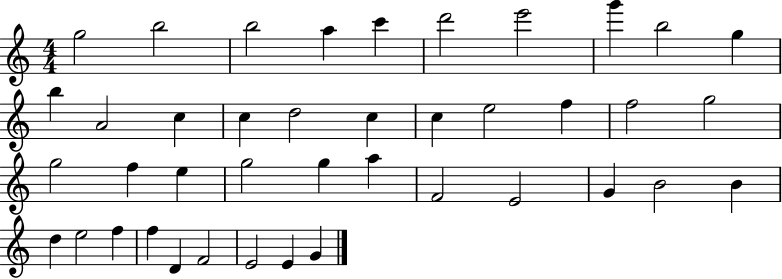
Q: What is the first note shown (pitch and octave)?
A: G5